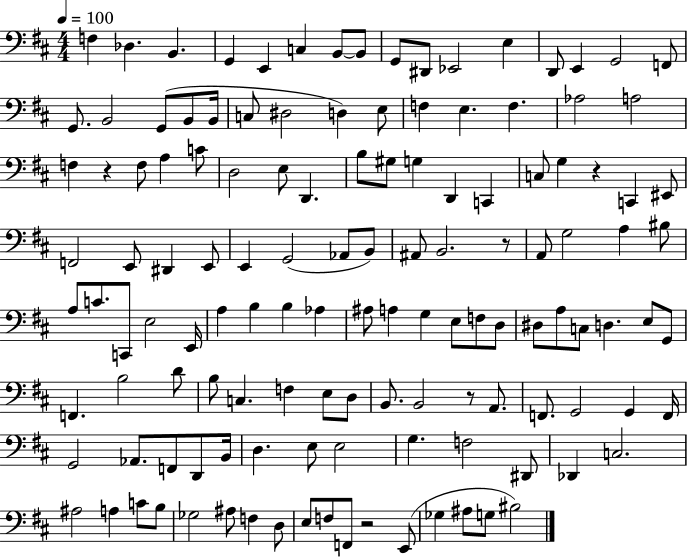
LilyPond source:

{
  \clef bass
  \numericTimeSignature
  \time 4/4
  \key d \major
  \tempo 4 = 100
  f4 des4. b,4. | g,4 e,4 c4 b,8~ b,8 | g,8 dis,8 ees,2 e4 | d,8 e,4 g,2 f,8 | \break g,8. b,2 g,8( b,8 b,16 | c8 dis2 d4) e8 | f4 e4. f4. | aes2 a2 | \break f4 r4 f8 a4 c'8 | d2 e8 d,4. | b8 gis8 g4 d,4 c,4 | c8 g4 r4 c,4 eis,8 | \break f,2 e,8 dis,4 e,8 | e,4 g,2( aes,8 b,8) | ais,8 b,2. r8 | a,8 g2 a4 bis8 | \break a8 c'8. c,8 e2 e,16 | a4 b4 b4 aes4 | ais8 a4 g4 e8 f8 d8 | dis8 a8 c8 d4. e8 g,8 | \break f,4. b2 d'8 | b8 c4. f4 e8 d8 | b,8. b,2 r8 a,8. | f,8. g,2 g,4 f,16 | \break g,2 aes,8. f,8 d,8 b,16 | d4. e8 e2 | g4. f2 dis,8 | des,4 c2. | \break ais2 a4 c'8 b8 | ges2 ais8 f4 d8 | e8 f8 f,8 r2 e,8( | ges4 ais8 g8 bis2) | \break \bar "|."
}